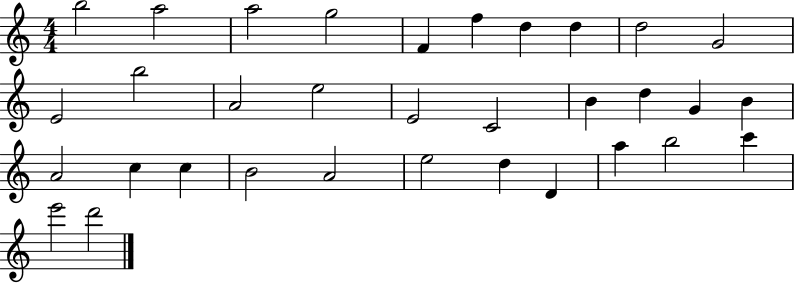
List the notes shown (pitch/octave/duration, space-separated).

B5/h A5/h A5/h G5/h F4/q F5/q D5/q D5/q D5/h G4/h E4/h B5/h A4/h E5/h E4/h C4/h B4/q D5/q G4/q B4/q A4/h C5/q C5/q B4/h A4/h E5/h D5/q D4/q A5/q B5/h C6/q E6/h D6/h